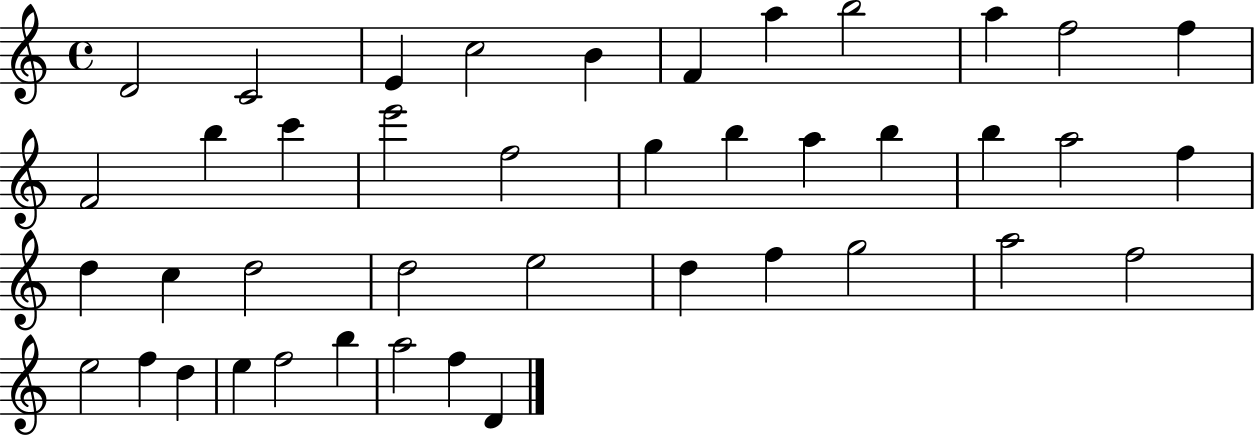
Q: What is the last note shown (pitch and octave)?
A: D4